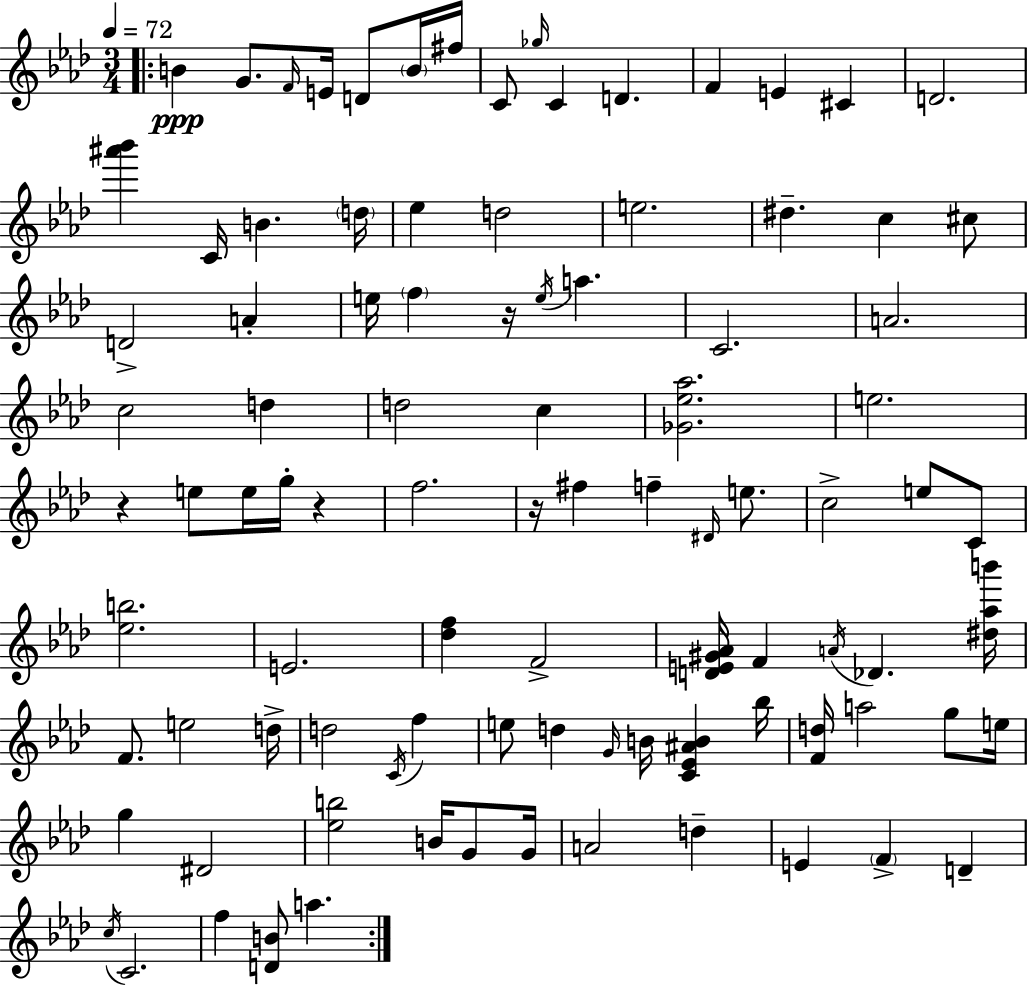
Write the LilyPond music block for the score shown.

{
  \clef treble
  \numericTimeSignature
  \time 3/4
  \key f \minor
  \tempo 4 = 72
  \repeat volta 2 { \bar ".|:" b'4\ppp g'8. \grace { f'16 } e'16 d'8 \parenthesize b'16 fis''16 | c'8 \grace { ges''16 } c'4 d'4. | f'4 e'4 cis'4 | d'2. | \break <ais''' bes'''>4 c'16 b'4. \parenthesize d''16 | ees''4 d''2 | e''2. | dis''4.-- c''4 cis''8 | \break d'2-> a'4-. | e''16 \parenthesize f''4 r16 \acciaccatura { e''16 } a''4. | c'2. | a'2. | \break c''2 d''4 | d''2 c''4 | <ges' ees'' aes''>2. | e''2. | \break r4 e''8 e''16 g''16-. r4 | f''2. | r16 fis''4 f''4-- \grace { dis'16 } e''8. | c''2-> e''8 c'8 | \break <ees'' b''>2. | e'2. | <des'' f''>4 f'2-> | <d' e' gis' aes'>16 f'4 \acciaccatura { a'16 } des'4. <dis'' aes'' b'''>16 | \break f'8. e''2 d''16-> | d''2 \acciaccatura { c'16 } f''4 | e''8 d''4 \grace { g'16 } b'16 <c' ees' ais' b'>4 bes''16 | <f' d''>16 a''2 g''8 e''16 | \break g''4 dis'2 | <ees'' b''>2 b'16 g'8 g'16 | a'2 d''4-- | e'4 \parenthesize f'4-> d'4-- | \break \acciaccatura { c''16 } c'2. | f''4 <d' b'>8 a''4. | }
}